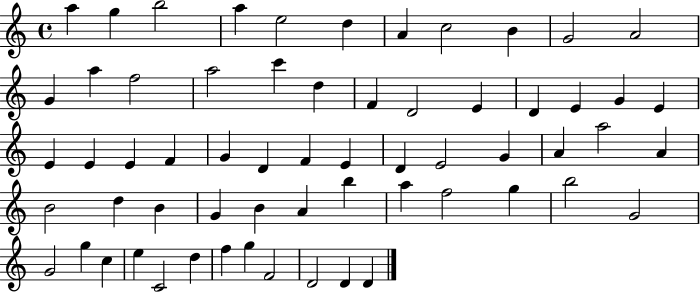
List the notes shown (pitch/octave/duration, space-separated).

A5/q G5/q B5/h A5/q E5/h D5/q A4/q C5/h B4/q G4/h A4/h G4/q A5/q F5/h A5/h C6/q D5/q F4/q D4/h E4/q D4/q E4/q G4/q E4/q E4/q E4/q E4/q F4/q G4/q D4/q F4/q E4/q D4/q E4/h G4/q A4/q A5/h A4/q B4/h D5/q B4/q G4/q B4/q A4/q B5/q A5/q F5/h G5/q B5/h G4/h G4/h G5/q C5/q E5/q C4/h D5/q F5/q G5/q F4/h D4/h D4/q D4/q